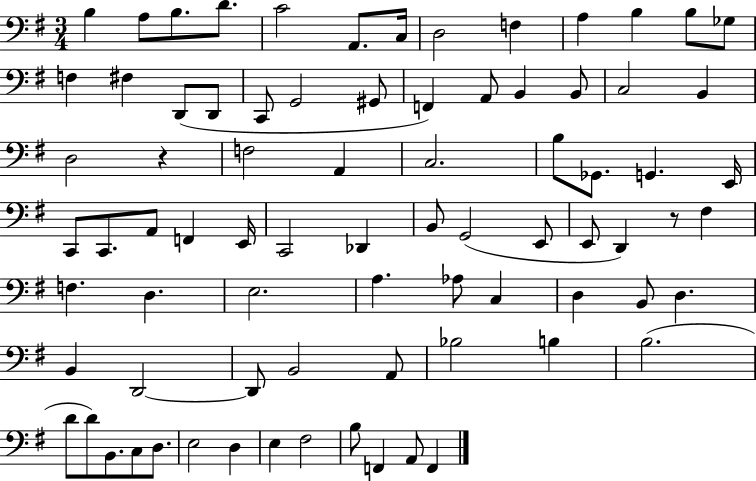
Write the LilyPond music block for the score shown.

{
  \clef bass
  \numericTimeSignature
  \time 3/4
  \key g \major
  b4 a8 b8. d'8. | c'2 a,8. c16 | d2 f4 | a4 b4 b8 ges8 | \break f4 fis4 d,8( d,8 | c,8 g,2 gis,8 | f,4) a,8 b,4 b,8 | c2 b,4 | \break d2 r4 | f2 a,4 | c2. | b8 ges,8. g,4. e,16 | \break c,8 c,8. a,8 f,4 e,16 | c,2 des,4 | b,8 g,2( e,8 | e,8 d,4) r8 fis4 | \break f4. d4. | e2. | a4. aes8 c4 | d4 b,8 d4. | \break b,4 d,2~ | d,8 b,2 a,8 | bes2 b4 | b2.( | \break d'8 d'8) b,8. c8 d8. | e2 d4 | e4 fis2 | b8 f,4 a,8 f,4 | \break \bar "|."
}